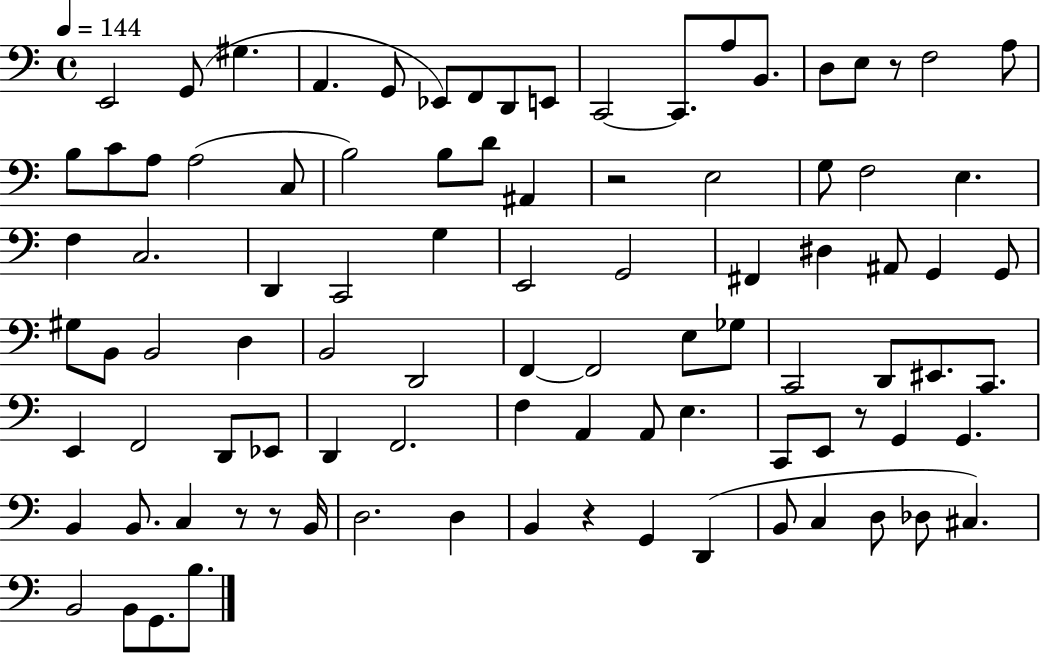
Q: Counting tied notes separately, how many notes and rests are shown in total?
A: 94